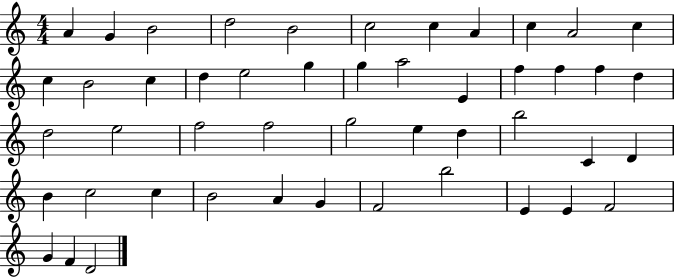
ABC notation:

X:1
T:
M:4/4
L:1/8
K:C
A2 G2 B4 | d4 B4 | c4 c2 A2 | c2 A4 c2 |
c2 B4 c2 | d2 e4 g2 | g2 a4 E2 | f2 f2 f2 d2 |
d4 e4 | f4 f4 | g4 e2 d2 | b4 C2 D2 |
B2 c4 c2 | B4 A2 G2 | F4 b4 | E2 E2 F4 |
G2 F2 D4 |]